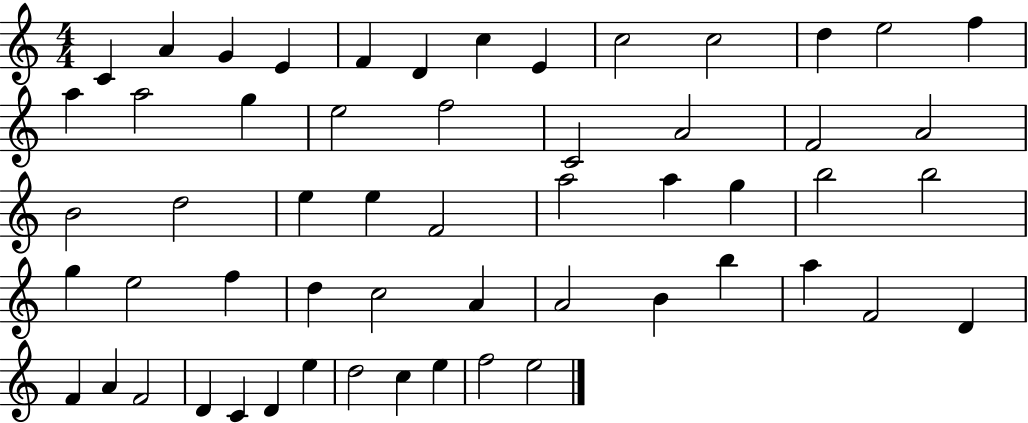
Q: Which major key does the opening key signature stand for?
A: C major